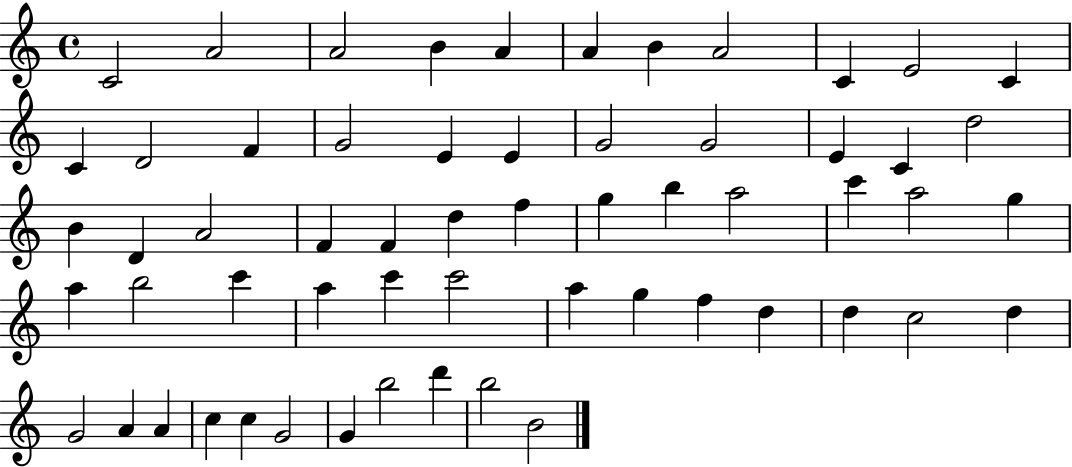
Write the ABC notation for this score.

X:1
T:
M:C
L:1/8
K:C
C4 A4 | A4 B2 A2 | A2 B2 A4 | C2 E4 C2 |
C2 D4 F2 | G4 E2 E2 | G4 G4 | E2 C2 d4 |
B2 D2 A4 | F2 F2 d2 f2 | g2 b2 a4 | c'2 a4 g2 |
a2 b4 c'2 | a2 c'2 c'4 | a2 g2 f2 d2 | d2 c4 d2 |
G4 A2 A2 | c2 c2 G4 | G2 b4 d'2 | b4 B4 |]